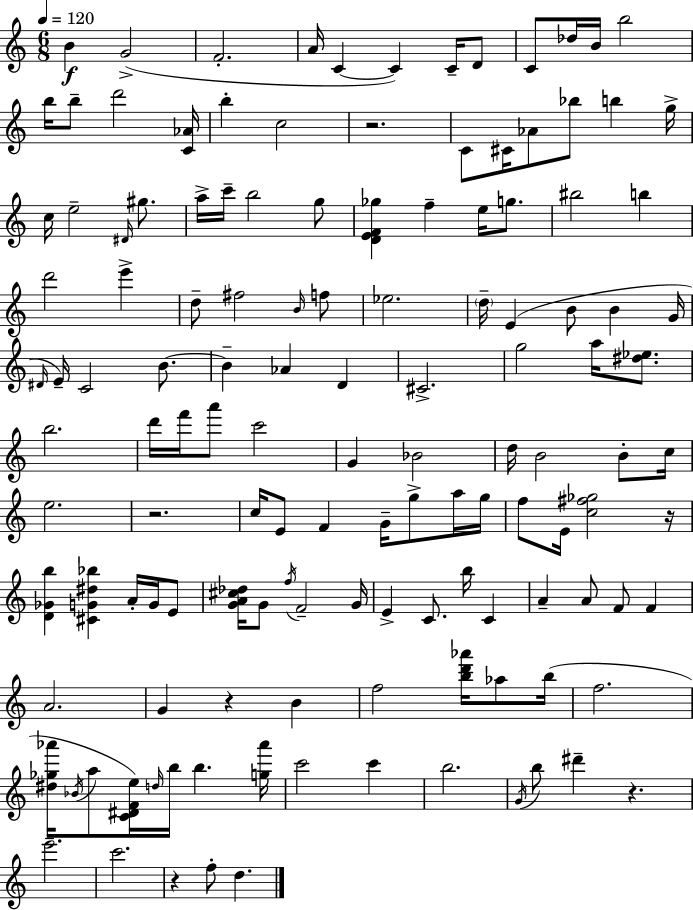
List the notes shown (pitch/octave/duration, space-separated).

B4/q G4/h F4/h. A4/s C4/q C4/q C4/s D4/e C4/e Db5/s B4/s B5/h B5/s B5/e D6/h [C4,Ab4]/s B5/q C5/h R/h. C4/e C#4/s Ab4/e Bb5/e B5/q G5/s C5/s E5/h {D#4/s} G#5/e. A5/s C6/s B5/h G5/e [D4,E4,F4,Gb5]/q F5/q E5/s G5/e. B#5/h B5/q D6/h E6/q D5/e F#5/h {B4/s} F5/e Eb5/h. D5/s E4/q B4/e B4/q G4/s {D#4/s} E4/s C4/h B4/e. B4/q Ab4/q D4/q C#4/h. G5/h A5/s [D#5,Eb5]/e. B5/h. D6/s F6/s A6/e C6/h G4/q Bb4/h D5/s B4/h B4/e C5/s E5/h. R/h. C5/s E4/e F4/q G4/s G5/e A5/s G5/s F5/e E4/s [C5,F#5,Gb5]/h R/s [D4,Gb4,B5]/q [C#4,G4,D#5,Bb5]/q A4/s G4/s E4/e [G4,A4,C#5,Db5]/s G4/e {F5/s} F4/h G4/s E4/q C4/e. B5/s C4/q A4/q A4/e F4/e F4/q A4/h. G4/q R/q B4/q F5/h [B5,D6,Ab6]/s Ab5/e B5/s F5/h. [D#5,Gb5,Ab6]/s {Bb4/s} A5/e [C4,D#4,F4,E5]/s {D5/s} B5/s B5/q. [G5,Ab6]/s C6/h C6/q B5/h. {G4/s} B5/e D#6/q R/q. E6/h. C6/h. R/q F5/e D5/q.